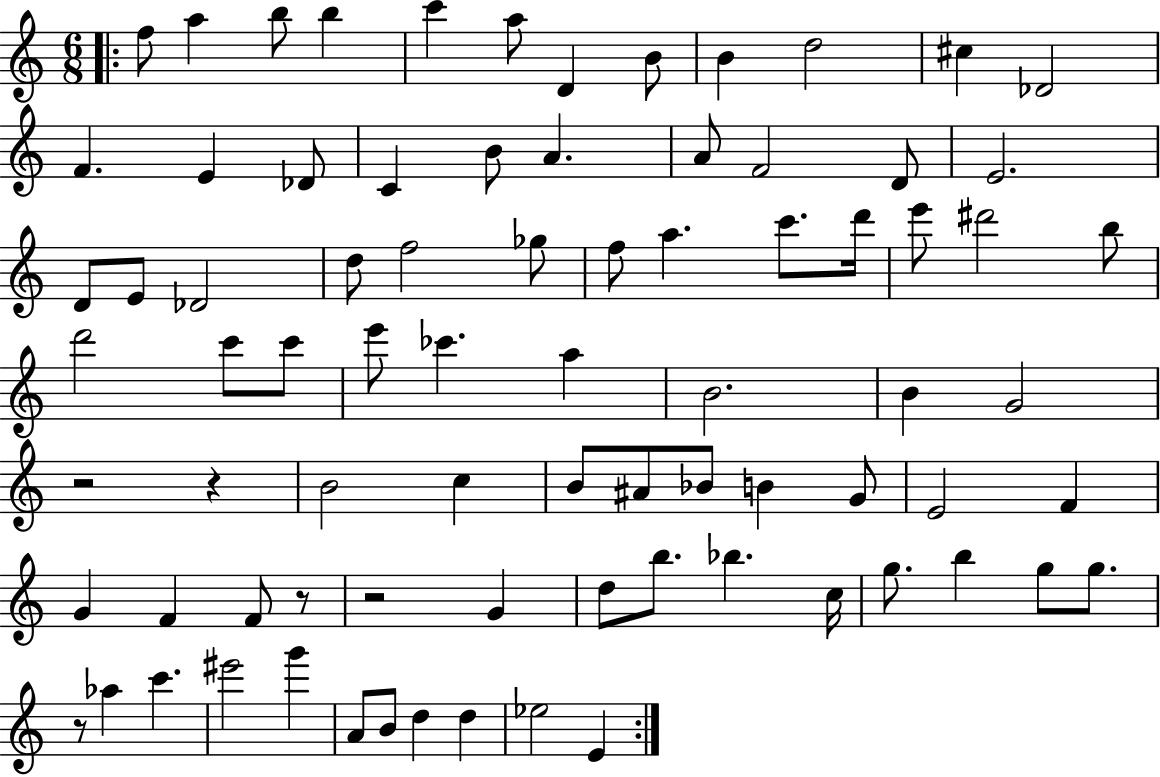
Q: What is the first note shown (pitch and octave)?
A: F5